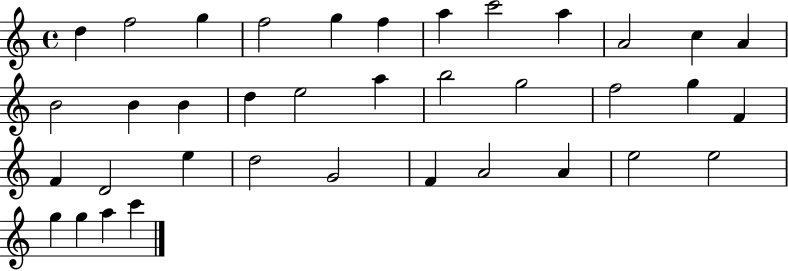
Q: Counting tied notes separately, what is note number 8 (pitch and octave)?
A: C6